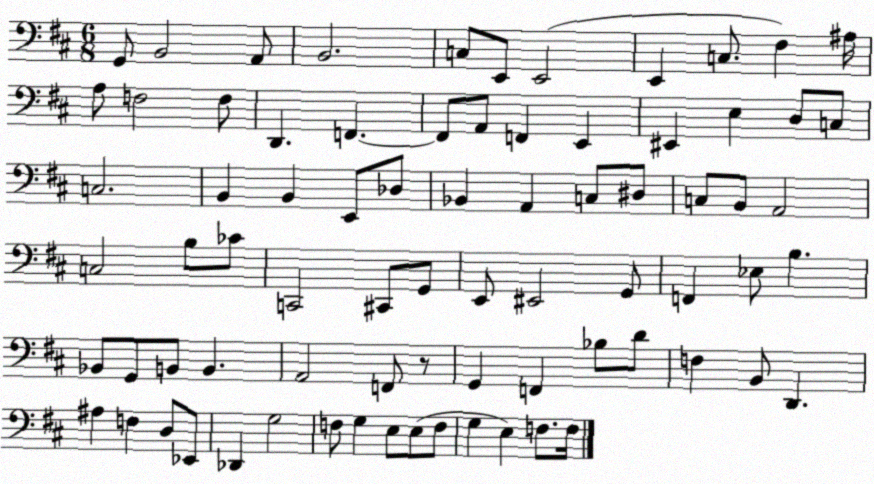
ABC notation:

X:1
T:
M:6/8
L:1/8
K:D clef=bass
G,, B,,4 A,, | B,,6 | =C, E,, (E,,4 | E,,2 =C,3/2 F,2) ^A,/2 |
A, =F,4 =F, | D,,3 =F,,3- | =F,, A,, =F,,2 E,,2 | ^E,,2 =E,2 D, =C, |
=C,6 | B,,2 B,,2 E,, _D, | _B,,2 A,,2 =C, ^D, | =C, B,, A,,4 |
=C,4 B, _C | =C,,4 ^C,, G,, | E,, ^E,,4 G,, | =F,,2 _E, B,3 |
_B,, G,, =B,, =B,,3 | A,,4 =F,, z | G,,2 =F,,2 _B, D | =F,2 B,, D,,3 |
^A,2 =F,2 D, _E,, | _D,,2 G,4 | =F, G,2 E, (E, =F, | G,2 E,2) =F,3/2 =F,/2 |]